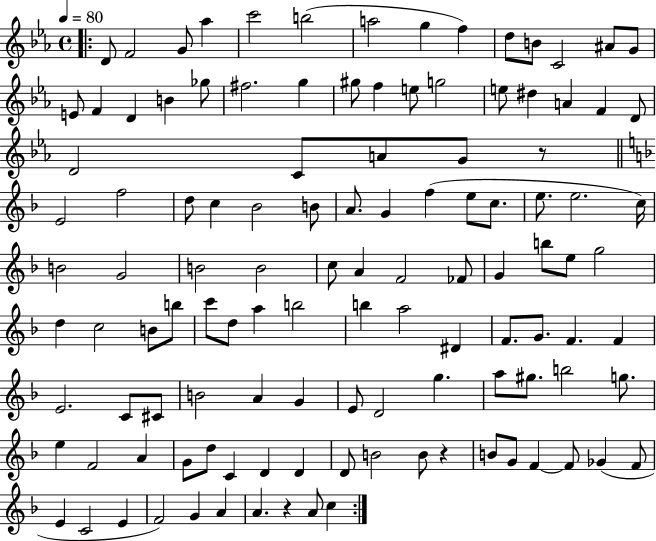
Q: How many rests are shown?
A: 3